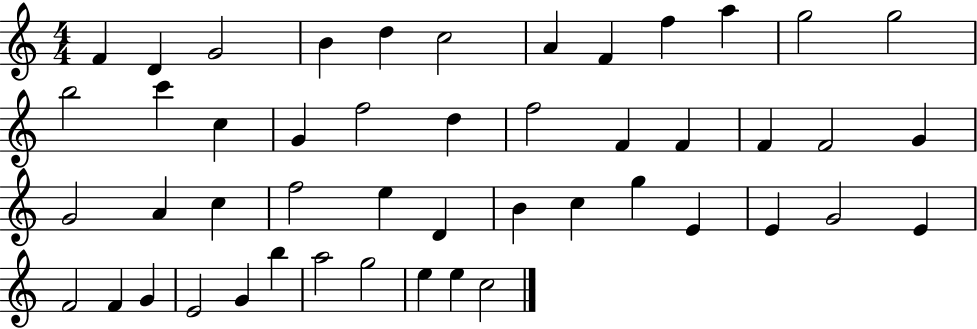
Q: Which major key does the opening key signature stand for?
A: C major